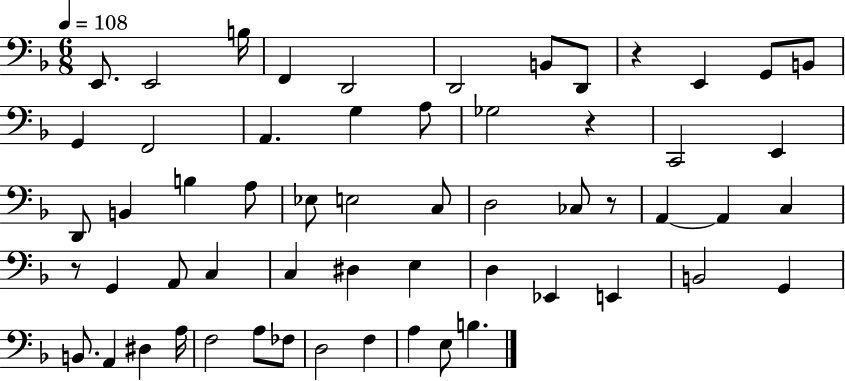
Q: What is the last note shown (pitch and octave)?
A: B3